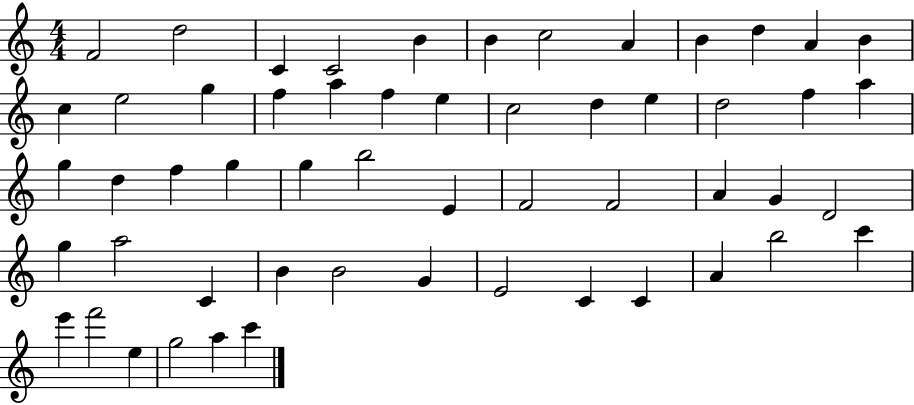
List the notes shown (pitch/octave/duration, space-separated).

F4/h D5/h C4/q C4/h B4/q B4/q C5/h A4/q B4/q D5/q A4/q B4/q C5/q E5/h G5/q F5/q A5/q F5/q E5/q C5/h D5/q E5/q D5/h F5/q A5/q G5/q D5/q F5/q G5/q G5/q B5/h E4/q F4/h F4/h A4/q G4/q D4/h G5/q A5/h C4/q B4/q B4/h G4/q E4/h C4/q C4/q A4/q B5/h C6/q E6/q F6/h E5/q G5/h A5/q C6/q